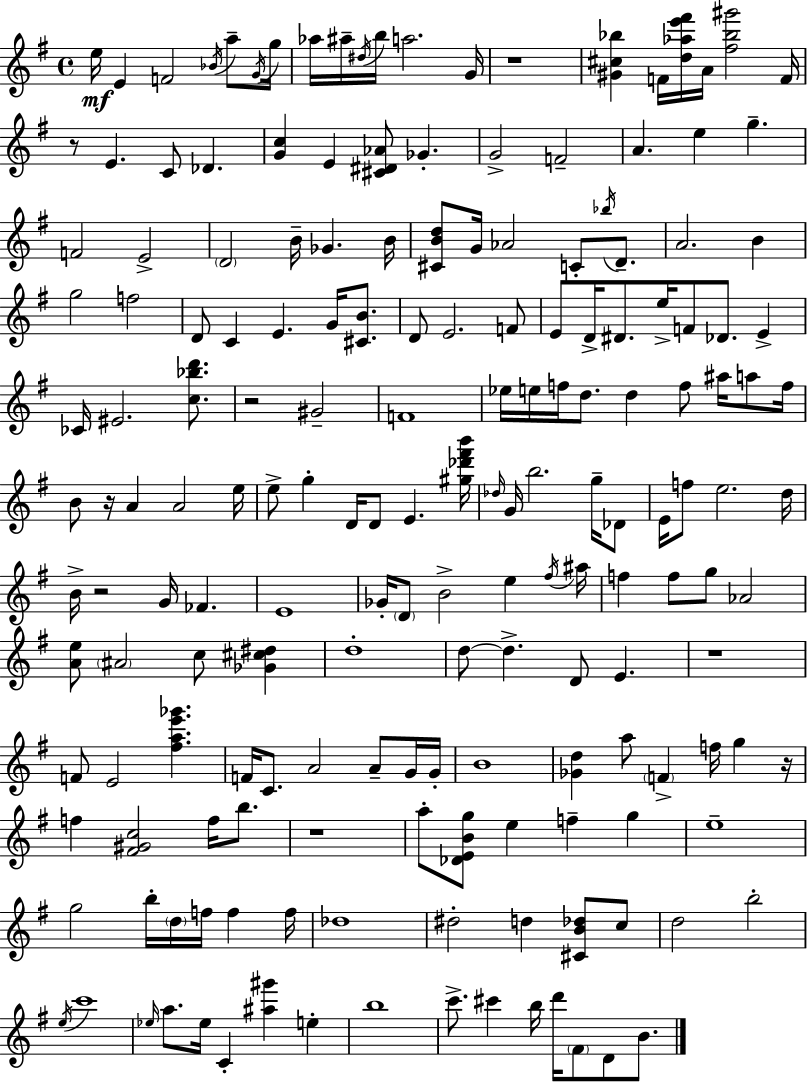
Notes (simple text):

E5/s E4/q F4/h {Bb4/s} A5/e {G4/s} G5/s Ab5/s A#5/s {D#5/s} B5/s A5/h. G4/s R/w [G#4,C#5,Bb5]/q F4/s [D5,Ab5,E6,F#6]/s A4/s [F#5,Bb5,G#6]/h F4/s R/e E4/q. C4/e Db4/q. [G4,C5]/q E4/q [C#4,D#4,Ab4]/e Gb4/q. G4/h F4/h A4/q. E5/q G5/q. F4/h E4/h D4/h B4/s Gb4/q. B4/s [C#4,B4,D5]/e G4/s Ab4/h C4/e {Bb5/s} D4/e. A4/h. B4/q G5/h F5/h D4/e C4/q E4/q. G4/s [C#4,B4]/e. D4/e E4/h. F4/e E4/e D4/s D#4/e. E5/s F4/e Db4/e. E4/q Cb4/s E#4/h. [C5,Bb5,D6]/e. R/h G#4/h F4/w Eb5/s E5/s F5/s D5/e. D5/q F5/e A#5/s A5/e F5/s B4/e R/s A4/q A4/h E5/s E5/e G5/q D4/s D4/e E4/q. [G#5,Db6,F#6,B6]/s {Db5/s} G4/s B5/h. G5/s Db4/e E4/s F5/e E5/h. D5/s B4/s R/h G4/s Fb4/q. E4/w Gb4/s D4/e B4/h E5/q {F#5/s} A#5/s F5/q F5/e G5/e Ab4/h [A4,E5]/e A#4/h C5/e [Gb4,C#5,D#5]/q D5/w D5/e D5/q. D4/e E4/q. R/w F4/e E4/h [F#5,A5,E6,Gb6]/q. F4/s C4/e. A4/h A4/e G4/s G4/s B4/w [Gb4,D5]/q A5/e F4/q F5/s G5/q R/s F5/q [F#4,G#4,C5]/h F5/s B5/e. R/w A5/e [Db4,E4,B4,G5]/e E5/q F5/q G5/q E5/w G5/h B5/s D5/s F5/s F5/q F5/s Db5/w D#5/h D5/q [C#4,B4,Db5]/e C5/e D5/h B5/h {E5/s} C6/w {Eb5/s} A5/e. Eb5/s C4/q [A#5,G#6]/q E5/q B5/w C6/e. C#6/q B5/s D6/s F#4/e D4/e B4/e.